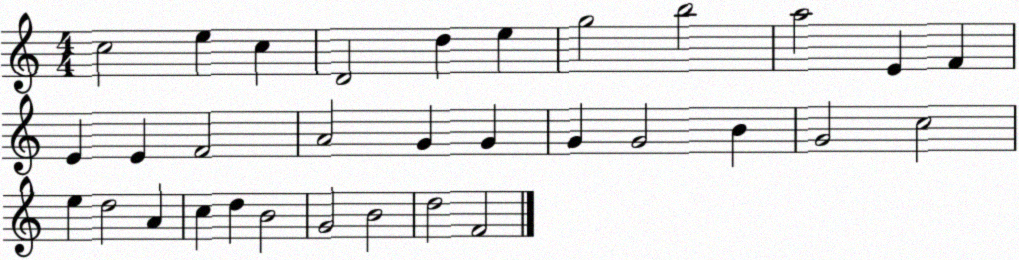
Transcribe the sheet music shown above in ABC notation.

X:1
T:
M:4/4
L:1/8
K:C
c4 e2 c2 | D4 d2 e2 | g4 b4 | a4 E2 F2 |
E2 E2 F4 | A4 G2 G2 | G2 G4 B2 | G4 c4 |
e2 d4 A2 | c2 d2 B4 | G4 B4 | d4 F4 |]